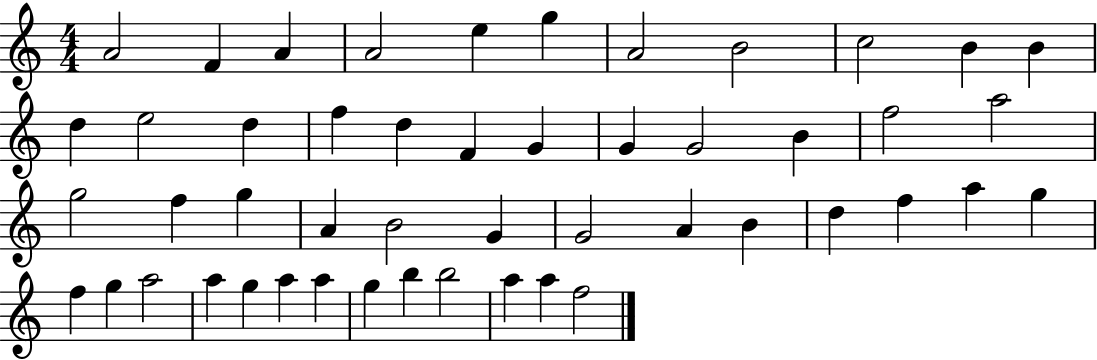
A4/h F4/q A4/q A4/h E5/q G5/q A4/h B4/h C5/h B4/q B4/q D5/q E5/h D5/q F5/q D5/q F4/q G4/q G4/q G4/h B4/q F5/h A5/h G5/h F5/q G5/q A4/q B4/h G4/q G4/h A4/q B4/q D5/q F5/q A5/q G5/q F5/q G5/q A5/h A5/q G5/q A5/q A5/q G5/q B5/q B5/h A5/q A5/q F5/h